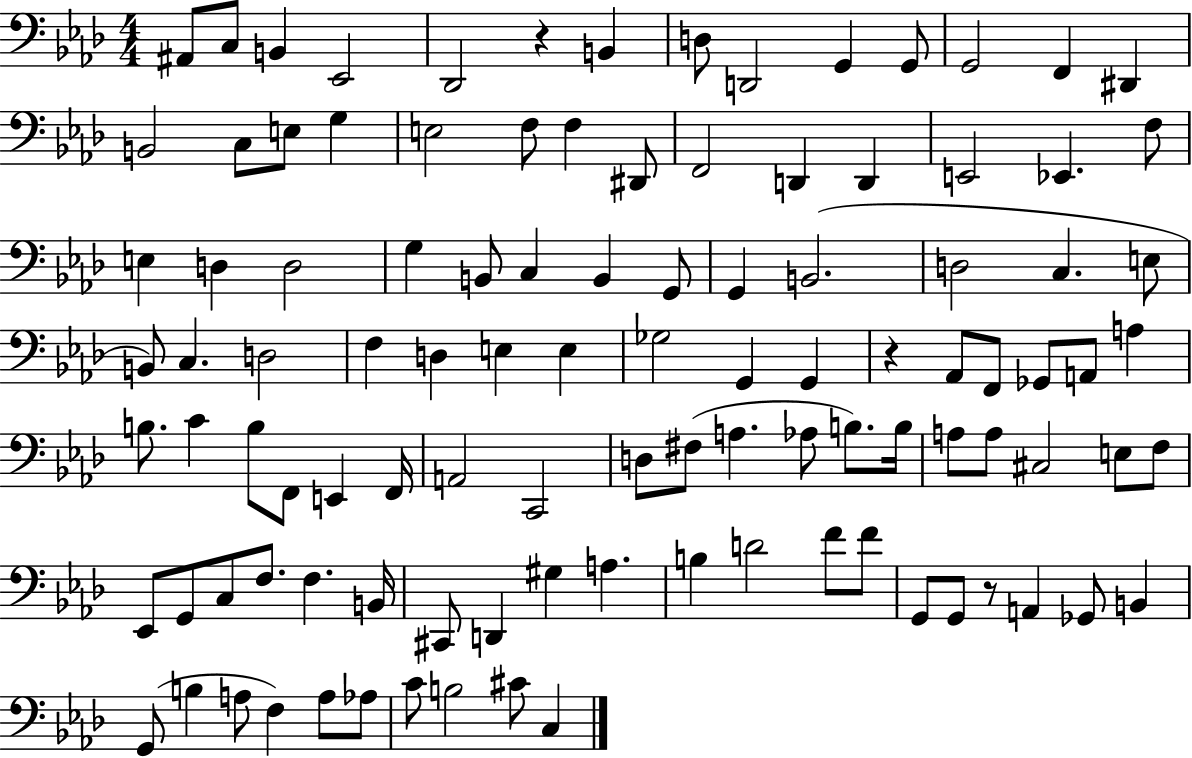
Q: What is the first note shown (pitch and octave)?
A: A#2